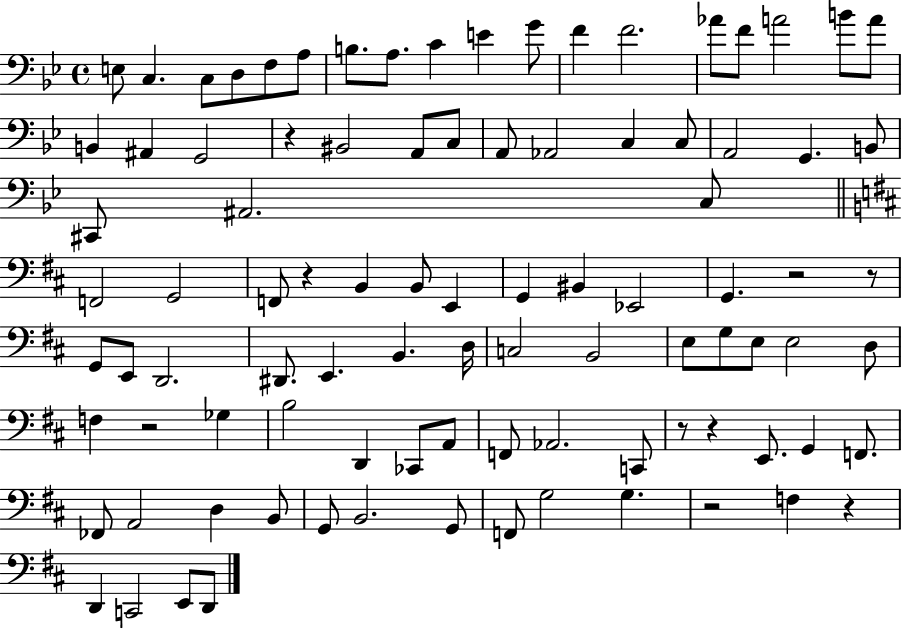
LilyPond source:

{
  \clef bass
  \time 4/4
  \defaultTimeSignature
  \key bes \major
  e8 c4. c8 d8 f8 a8 | b8. a8. c'4 e'4 g'8 | f'4 f'2. | aes'8 f'8 a'2 b'8 a'8 | \break b,4 ais,4 g,2 | r4 bis,2 a,8 c8 | a,8 aes,2 c4 c8 | a,2 g,4. b,8 | \break cis,8 ais,2. c8 | \bar "||" \break \key d \major f,2 g,2 | f,8 r4 b,4 b,8 e,4 | g,4 bis,4 ees,2 | g,4. r2 r8 | \break g,8 e,8 d,2. | dis,8. e,4. b,4. d16 | c2 b,2 | e8 g8 e8 e2 d8 | \break f4 r2 ges4 | b2 d,4 ces,8 a,8 | f,8 aes,2. c,8 | r8 r4 e,8. g,4 f,8. | \break fes,8 a,2 d4 b,8 | g,8 b,2. g,8 | f,8 g2 g4. | r2 f4 r4 | \break d,4 c,2 e,8 d,8 | \bar "|."
}